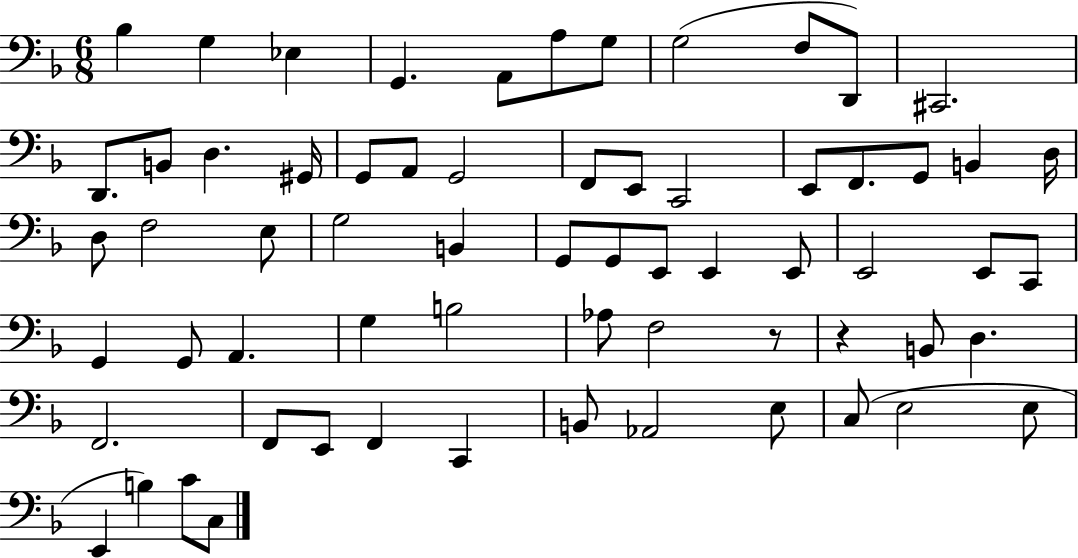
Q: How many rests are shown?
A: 2